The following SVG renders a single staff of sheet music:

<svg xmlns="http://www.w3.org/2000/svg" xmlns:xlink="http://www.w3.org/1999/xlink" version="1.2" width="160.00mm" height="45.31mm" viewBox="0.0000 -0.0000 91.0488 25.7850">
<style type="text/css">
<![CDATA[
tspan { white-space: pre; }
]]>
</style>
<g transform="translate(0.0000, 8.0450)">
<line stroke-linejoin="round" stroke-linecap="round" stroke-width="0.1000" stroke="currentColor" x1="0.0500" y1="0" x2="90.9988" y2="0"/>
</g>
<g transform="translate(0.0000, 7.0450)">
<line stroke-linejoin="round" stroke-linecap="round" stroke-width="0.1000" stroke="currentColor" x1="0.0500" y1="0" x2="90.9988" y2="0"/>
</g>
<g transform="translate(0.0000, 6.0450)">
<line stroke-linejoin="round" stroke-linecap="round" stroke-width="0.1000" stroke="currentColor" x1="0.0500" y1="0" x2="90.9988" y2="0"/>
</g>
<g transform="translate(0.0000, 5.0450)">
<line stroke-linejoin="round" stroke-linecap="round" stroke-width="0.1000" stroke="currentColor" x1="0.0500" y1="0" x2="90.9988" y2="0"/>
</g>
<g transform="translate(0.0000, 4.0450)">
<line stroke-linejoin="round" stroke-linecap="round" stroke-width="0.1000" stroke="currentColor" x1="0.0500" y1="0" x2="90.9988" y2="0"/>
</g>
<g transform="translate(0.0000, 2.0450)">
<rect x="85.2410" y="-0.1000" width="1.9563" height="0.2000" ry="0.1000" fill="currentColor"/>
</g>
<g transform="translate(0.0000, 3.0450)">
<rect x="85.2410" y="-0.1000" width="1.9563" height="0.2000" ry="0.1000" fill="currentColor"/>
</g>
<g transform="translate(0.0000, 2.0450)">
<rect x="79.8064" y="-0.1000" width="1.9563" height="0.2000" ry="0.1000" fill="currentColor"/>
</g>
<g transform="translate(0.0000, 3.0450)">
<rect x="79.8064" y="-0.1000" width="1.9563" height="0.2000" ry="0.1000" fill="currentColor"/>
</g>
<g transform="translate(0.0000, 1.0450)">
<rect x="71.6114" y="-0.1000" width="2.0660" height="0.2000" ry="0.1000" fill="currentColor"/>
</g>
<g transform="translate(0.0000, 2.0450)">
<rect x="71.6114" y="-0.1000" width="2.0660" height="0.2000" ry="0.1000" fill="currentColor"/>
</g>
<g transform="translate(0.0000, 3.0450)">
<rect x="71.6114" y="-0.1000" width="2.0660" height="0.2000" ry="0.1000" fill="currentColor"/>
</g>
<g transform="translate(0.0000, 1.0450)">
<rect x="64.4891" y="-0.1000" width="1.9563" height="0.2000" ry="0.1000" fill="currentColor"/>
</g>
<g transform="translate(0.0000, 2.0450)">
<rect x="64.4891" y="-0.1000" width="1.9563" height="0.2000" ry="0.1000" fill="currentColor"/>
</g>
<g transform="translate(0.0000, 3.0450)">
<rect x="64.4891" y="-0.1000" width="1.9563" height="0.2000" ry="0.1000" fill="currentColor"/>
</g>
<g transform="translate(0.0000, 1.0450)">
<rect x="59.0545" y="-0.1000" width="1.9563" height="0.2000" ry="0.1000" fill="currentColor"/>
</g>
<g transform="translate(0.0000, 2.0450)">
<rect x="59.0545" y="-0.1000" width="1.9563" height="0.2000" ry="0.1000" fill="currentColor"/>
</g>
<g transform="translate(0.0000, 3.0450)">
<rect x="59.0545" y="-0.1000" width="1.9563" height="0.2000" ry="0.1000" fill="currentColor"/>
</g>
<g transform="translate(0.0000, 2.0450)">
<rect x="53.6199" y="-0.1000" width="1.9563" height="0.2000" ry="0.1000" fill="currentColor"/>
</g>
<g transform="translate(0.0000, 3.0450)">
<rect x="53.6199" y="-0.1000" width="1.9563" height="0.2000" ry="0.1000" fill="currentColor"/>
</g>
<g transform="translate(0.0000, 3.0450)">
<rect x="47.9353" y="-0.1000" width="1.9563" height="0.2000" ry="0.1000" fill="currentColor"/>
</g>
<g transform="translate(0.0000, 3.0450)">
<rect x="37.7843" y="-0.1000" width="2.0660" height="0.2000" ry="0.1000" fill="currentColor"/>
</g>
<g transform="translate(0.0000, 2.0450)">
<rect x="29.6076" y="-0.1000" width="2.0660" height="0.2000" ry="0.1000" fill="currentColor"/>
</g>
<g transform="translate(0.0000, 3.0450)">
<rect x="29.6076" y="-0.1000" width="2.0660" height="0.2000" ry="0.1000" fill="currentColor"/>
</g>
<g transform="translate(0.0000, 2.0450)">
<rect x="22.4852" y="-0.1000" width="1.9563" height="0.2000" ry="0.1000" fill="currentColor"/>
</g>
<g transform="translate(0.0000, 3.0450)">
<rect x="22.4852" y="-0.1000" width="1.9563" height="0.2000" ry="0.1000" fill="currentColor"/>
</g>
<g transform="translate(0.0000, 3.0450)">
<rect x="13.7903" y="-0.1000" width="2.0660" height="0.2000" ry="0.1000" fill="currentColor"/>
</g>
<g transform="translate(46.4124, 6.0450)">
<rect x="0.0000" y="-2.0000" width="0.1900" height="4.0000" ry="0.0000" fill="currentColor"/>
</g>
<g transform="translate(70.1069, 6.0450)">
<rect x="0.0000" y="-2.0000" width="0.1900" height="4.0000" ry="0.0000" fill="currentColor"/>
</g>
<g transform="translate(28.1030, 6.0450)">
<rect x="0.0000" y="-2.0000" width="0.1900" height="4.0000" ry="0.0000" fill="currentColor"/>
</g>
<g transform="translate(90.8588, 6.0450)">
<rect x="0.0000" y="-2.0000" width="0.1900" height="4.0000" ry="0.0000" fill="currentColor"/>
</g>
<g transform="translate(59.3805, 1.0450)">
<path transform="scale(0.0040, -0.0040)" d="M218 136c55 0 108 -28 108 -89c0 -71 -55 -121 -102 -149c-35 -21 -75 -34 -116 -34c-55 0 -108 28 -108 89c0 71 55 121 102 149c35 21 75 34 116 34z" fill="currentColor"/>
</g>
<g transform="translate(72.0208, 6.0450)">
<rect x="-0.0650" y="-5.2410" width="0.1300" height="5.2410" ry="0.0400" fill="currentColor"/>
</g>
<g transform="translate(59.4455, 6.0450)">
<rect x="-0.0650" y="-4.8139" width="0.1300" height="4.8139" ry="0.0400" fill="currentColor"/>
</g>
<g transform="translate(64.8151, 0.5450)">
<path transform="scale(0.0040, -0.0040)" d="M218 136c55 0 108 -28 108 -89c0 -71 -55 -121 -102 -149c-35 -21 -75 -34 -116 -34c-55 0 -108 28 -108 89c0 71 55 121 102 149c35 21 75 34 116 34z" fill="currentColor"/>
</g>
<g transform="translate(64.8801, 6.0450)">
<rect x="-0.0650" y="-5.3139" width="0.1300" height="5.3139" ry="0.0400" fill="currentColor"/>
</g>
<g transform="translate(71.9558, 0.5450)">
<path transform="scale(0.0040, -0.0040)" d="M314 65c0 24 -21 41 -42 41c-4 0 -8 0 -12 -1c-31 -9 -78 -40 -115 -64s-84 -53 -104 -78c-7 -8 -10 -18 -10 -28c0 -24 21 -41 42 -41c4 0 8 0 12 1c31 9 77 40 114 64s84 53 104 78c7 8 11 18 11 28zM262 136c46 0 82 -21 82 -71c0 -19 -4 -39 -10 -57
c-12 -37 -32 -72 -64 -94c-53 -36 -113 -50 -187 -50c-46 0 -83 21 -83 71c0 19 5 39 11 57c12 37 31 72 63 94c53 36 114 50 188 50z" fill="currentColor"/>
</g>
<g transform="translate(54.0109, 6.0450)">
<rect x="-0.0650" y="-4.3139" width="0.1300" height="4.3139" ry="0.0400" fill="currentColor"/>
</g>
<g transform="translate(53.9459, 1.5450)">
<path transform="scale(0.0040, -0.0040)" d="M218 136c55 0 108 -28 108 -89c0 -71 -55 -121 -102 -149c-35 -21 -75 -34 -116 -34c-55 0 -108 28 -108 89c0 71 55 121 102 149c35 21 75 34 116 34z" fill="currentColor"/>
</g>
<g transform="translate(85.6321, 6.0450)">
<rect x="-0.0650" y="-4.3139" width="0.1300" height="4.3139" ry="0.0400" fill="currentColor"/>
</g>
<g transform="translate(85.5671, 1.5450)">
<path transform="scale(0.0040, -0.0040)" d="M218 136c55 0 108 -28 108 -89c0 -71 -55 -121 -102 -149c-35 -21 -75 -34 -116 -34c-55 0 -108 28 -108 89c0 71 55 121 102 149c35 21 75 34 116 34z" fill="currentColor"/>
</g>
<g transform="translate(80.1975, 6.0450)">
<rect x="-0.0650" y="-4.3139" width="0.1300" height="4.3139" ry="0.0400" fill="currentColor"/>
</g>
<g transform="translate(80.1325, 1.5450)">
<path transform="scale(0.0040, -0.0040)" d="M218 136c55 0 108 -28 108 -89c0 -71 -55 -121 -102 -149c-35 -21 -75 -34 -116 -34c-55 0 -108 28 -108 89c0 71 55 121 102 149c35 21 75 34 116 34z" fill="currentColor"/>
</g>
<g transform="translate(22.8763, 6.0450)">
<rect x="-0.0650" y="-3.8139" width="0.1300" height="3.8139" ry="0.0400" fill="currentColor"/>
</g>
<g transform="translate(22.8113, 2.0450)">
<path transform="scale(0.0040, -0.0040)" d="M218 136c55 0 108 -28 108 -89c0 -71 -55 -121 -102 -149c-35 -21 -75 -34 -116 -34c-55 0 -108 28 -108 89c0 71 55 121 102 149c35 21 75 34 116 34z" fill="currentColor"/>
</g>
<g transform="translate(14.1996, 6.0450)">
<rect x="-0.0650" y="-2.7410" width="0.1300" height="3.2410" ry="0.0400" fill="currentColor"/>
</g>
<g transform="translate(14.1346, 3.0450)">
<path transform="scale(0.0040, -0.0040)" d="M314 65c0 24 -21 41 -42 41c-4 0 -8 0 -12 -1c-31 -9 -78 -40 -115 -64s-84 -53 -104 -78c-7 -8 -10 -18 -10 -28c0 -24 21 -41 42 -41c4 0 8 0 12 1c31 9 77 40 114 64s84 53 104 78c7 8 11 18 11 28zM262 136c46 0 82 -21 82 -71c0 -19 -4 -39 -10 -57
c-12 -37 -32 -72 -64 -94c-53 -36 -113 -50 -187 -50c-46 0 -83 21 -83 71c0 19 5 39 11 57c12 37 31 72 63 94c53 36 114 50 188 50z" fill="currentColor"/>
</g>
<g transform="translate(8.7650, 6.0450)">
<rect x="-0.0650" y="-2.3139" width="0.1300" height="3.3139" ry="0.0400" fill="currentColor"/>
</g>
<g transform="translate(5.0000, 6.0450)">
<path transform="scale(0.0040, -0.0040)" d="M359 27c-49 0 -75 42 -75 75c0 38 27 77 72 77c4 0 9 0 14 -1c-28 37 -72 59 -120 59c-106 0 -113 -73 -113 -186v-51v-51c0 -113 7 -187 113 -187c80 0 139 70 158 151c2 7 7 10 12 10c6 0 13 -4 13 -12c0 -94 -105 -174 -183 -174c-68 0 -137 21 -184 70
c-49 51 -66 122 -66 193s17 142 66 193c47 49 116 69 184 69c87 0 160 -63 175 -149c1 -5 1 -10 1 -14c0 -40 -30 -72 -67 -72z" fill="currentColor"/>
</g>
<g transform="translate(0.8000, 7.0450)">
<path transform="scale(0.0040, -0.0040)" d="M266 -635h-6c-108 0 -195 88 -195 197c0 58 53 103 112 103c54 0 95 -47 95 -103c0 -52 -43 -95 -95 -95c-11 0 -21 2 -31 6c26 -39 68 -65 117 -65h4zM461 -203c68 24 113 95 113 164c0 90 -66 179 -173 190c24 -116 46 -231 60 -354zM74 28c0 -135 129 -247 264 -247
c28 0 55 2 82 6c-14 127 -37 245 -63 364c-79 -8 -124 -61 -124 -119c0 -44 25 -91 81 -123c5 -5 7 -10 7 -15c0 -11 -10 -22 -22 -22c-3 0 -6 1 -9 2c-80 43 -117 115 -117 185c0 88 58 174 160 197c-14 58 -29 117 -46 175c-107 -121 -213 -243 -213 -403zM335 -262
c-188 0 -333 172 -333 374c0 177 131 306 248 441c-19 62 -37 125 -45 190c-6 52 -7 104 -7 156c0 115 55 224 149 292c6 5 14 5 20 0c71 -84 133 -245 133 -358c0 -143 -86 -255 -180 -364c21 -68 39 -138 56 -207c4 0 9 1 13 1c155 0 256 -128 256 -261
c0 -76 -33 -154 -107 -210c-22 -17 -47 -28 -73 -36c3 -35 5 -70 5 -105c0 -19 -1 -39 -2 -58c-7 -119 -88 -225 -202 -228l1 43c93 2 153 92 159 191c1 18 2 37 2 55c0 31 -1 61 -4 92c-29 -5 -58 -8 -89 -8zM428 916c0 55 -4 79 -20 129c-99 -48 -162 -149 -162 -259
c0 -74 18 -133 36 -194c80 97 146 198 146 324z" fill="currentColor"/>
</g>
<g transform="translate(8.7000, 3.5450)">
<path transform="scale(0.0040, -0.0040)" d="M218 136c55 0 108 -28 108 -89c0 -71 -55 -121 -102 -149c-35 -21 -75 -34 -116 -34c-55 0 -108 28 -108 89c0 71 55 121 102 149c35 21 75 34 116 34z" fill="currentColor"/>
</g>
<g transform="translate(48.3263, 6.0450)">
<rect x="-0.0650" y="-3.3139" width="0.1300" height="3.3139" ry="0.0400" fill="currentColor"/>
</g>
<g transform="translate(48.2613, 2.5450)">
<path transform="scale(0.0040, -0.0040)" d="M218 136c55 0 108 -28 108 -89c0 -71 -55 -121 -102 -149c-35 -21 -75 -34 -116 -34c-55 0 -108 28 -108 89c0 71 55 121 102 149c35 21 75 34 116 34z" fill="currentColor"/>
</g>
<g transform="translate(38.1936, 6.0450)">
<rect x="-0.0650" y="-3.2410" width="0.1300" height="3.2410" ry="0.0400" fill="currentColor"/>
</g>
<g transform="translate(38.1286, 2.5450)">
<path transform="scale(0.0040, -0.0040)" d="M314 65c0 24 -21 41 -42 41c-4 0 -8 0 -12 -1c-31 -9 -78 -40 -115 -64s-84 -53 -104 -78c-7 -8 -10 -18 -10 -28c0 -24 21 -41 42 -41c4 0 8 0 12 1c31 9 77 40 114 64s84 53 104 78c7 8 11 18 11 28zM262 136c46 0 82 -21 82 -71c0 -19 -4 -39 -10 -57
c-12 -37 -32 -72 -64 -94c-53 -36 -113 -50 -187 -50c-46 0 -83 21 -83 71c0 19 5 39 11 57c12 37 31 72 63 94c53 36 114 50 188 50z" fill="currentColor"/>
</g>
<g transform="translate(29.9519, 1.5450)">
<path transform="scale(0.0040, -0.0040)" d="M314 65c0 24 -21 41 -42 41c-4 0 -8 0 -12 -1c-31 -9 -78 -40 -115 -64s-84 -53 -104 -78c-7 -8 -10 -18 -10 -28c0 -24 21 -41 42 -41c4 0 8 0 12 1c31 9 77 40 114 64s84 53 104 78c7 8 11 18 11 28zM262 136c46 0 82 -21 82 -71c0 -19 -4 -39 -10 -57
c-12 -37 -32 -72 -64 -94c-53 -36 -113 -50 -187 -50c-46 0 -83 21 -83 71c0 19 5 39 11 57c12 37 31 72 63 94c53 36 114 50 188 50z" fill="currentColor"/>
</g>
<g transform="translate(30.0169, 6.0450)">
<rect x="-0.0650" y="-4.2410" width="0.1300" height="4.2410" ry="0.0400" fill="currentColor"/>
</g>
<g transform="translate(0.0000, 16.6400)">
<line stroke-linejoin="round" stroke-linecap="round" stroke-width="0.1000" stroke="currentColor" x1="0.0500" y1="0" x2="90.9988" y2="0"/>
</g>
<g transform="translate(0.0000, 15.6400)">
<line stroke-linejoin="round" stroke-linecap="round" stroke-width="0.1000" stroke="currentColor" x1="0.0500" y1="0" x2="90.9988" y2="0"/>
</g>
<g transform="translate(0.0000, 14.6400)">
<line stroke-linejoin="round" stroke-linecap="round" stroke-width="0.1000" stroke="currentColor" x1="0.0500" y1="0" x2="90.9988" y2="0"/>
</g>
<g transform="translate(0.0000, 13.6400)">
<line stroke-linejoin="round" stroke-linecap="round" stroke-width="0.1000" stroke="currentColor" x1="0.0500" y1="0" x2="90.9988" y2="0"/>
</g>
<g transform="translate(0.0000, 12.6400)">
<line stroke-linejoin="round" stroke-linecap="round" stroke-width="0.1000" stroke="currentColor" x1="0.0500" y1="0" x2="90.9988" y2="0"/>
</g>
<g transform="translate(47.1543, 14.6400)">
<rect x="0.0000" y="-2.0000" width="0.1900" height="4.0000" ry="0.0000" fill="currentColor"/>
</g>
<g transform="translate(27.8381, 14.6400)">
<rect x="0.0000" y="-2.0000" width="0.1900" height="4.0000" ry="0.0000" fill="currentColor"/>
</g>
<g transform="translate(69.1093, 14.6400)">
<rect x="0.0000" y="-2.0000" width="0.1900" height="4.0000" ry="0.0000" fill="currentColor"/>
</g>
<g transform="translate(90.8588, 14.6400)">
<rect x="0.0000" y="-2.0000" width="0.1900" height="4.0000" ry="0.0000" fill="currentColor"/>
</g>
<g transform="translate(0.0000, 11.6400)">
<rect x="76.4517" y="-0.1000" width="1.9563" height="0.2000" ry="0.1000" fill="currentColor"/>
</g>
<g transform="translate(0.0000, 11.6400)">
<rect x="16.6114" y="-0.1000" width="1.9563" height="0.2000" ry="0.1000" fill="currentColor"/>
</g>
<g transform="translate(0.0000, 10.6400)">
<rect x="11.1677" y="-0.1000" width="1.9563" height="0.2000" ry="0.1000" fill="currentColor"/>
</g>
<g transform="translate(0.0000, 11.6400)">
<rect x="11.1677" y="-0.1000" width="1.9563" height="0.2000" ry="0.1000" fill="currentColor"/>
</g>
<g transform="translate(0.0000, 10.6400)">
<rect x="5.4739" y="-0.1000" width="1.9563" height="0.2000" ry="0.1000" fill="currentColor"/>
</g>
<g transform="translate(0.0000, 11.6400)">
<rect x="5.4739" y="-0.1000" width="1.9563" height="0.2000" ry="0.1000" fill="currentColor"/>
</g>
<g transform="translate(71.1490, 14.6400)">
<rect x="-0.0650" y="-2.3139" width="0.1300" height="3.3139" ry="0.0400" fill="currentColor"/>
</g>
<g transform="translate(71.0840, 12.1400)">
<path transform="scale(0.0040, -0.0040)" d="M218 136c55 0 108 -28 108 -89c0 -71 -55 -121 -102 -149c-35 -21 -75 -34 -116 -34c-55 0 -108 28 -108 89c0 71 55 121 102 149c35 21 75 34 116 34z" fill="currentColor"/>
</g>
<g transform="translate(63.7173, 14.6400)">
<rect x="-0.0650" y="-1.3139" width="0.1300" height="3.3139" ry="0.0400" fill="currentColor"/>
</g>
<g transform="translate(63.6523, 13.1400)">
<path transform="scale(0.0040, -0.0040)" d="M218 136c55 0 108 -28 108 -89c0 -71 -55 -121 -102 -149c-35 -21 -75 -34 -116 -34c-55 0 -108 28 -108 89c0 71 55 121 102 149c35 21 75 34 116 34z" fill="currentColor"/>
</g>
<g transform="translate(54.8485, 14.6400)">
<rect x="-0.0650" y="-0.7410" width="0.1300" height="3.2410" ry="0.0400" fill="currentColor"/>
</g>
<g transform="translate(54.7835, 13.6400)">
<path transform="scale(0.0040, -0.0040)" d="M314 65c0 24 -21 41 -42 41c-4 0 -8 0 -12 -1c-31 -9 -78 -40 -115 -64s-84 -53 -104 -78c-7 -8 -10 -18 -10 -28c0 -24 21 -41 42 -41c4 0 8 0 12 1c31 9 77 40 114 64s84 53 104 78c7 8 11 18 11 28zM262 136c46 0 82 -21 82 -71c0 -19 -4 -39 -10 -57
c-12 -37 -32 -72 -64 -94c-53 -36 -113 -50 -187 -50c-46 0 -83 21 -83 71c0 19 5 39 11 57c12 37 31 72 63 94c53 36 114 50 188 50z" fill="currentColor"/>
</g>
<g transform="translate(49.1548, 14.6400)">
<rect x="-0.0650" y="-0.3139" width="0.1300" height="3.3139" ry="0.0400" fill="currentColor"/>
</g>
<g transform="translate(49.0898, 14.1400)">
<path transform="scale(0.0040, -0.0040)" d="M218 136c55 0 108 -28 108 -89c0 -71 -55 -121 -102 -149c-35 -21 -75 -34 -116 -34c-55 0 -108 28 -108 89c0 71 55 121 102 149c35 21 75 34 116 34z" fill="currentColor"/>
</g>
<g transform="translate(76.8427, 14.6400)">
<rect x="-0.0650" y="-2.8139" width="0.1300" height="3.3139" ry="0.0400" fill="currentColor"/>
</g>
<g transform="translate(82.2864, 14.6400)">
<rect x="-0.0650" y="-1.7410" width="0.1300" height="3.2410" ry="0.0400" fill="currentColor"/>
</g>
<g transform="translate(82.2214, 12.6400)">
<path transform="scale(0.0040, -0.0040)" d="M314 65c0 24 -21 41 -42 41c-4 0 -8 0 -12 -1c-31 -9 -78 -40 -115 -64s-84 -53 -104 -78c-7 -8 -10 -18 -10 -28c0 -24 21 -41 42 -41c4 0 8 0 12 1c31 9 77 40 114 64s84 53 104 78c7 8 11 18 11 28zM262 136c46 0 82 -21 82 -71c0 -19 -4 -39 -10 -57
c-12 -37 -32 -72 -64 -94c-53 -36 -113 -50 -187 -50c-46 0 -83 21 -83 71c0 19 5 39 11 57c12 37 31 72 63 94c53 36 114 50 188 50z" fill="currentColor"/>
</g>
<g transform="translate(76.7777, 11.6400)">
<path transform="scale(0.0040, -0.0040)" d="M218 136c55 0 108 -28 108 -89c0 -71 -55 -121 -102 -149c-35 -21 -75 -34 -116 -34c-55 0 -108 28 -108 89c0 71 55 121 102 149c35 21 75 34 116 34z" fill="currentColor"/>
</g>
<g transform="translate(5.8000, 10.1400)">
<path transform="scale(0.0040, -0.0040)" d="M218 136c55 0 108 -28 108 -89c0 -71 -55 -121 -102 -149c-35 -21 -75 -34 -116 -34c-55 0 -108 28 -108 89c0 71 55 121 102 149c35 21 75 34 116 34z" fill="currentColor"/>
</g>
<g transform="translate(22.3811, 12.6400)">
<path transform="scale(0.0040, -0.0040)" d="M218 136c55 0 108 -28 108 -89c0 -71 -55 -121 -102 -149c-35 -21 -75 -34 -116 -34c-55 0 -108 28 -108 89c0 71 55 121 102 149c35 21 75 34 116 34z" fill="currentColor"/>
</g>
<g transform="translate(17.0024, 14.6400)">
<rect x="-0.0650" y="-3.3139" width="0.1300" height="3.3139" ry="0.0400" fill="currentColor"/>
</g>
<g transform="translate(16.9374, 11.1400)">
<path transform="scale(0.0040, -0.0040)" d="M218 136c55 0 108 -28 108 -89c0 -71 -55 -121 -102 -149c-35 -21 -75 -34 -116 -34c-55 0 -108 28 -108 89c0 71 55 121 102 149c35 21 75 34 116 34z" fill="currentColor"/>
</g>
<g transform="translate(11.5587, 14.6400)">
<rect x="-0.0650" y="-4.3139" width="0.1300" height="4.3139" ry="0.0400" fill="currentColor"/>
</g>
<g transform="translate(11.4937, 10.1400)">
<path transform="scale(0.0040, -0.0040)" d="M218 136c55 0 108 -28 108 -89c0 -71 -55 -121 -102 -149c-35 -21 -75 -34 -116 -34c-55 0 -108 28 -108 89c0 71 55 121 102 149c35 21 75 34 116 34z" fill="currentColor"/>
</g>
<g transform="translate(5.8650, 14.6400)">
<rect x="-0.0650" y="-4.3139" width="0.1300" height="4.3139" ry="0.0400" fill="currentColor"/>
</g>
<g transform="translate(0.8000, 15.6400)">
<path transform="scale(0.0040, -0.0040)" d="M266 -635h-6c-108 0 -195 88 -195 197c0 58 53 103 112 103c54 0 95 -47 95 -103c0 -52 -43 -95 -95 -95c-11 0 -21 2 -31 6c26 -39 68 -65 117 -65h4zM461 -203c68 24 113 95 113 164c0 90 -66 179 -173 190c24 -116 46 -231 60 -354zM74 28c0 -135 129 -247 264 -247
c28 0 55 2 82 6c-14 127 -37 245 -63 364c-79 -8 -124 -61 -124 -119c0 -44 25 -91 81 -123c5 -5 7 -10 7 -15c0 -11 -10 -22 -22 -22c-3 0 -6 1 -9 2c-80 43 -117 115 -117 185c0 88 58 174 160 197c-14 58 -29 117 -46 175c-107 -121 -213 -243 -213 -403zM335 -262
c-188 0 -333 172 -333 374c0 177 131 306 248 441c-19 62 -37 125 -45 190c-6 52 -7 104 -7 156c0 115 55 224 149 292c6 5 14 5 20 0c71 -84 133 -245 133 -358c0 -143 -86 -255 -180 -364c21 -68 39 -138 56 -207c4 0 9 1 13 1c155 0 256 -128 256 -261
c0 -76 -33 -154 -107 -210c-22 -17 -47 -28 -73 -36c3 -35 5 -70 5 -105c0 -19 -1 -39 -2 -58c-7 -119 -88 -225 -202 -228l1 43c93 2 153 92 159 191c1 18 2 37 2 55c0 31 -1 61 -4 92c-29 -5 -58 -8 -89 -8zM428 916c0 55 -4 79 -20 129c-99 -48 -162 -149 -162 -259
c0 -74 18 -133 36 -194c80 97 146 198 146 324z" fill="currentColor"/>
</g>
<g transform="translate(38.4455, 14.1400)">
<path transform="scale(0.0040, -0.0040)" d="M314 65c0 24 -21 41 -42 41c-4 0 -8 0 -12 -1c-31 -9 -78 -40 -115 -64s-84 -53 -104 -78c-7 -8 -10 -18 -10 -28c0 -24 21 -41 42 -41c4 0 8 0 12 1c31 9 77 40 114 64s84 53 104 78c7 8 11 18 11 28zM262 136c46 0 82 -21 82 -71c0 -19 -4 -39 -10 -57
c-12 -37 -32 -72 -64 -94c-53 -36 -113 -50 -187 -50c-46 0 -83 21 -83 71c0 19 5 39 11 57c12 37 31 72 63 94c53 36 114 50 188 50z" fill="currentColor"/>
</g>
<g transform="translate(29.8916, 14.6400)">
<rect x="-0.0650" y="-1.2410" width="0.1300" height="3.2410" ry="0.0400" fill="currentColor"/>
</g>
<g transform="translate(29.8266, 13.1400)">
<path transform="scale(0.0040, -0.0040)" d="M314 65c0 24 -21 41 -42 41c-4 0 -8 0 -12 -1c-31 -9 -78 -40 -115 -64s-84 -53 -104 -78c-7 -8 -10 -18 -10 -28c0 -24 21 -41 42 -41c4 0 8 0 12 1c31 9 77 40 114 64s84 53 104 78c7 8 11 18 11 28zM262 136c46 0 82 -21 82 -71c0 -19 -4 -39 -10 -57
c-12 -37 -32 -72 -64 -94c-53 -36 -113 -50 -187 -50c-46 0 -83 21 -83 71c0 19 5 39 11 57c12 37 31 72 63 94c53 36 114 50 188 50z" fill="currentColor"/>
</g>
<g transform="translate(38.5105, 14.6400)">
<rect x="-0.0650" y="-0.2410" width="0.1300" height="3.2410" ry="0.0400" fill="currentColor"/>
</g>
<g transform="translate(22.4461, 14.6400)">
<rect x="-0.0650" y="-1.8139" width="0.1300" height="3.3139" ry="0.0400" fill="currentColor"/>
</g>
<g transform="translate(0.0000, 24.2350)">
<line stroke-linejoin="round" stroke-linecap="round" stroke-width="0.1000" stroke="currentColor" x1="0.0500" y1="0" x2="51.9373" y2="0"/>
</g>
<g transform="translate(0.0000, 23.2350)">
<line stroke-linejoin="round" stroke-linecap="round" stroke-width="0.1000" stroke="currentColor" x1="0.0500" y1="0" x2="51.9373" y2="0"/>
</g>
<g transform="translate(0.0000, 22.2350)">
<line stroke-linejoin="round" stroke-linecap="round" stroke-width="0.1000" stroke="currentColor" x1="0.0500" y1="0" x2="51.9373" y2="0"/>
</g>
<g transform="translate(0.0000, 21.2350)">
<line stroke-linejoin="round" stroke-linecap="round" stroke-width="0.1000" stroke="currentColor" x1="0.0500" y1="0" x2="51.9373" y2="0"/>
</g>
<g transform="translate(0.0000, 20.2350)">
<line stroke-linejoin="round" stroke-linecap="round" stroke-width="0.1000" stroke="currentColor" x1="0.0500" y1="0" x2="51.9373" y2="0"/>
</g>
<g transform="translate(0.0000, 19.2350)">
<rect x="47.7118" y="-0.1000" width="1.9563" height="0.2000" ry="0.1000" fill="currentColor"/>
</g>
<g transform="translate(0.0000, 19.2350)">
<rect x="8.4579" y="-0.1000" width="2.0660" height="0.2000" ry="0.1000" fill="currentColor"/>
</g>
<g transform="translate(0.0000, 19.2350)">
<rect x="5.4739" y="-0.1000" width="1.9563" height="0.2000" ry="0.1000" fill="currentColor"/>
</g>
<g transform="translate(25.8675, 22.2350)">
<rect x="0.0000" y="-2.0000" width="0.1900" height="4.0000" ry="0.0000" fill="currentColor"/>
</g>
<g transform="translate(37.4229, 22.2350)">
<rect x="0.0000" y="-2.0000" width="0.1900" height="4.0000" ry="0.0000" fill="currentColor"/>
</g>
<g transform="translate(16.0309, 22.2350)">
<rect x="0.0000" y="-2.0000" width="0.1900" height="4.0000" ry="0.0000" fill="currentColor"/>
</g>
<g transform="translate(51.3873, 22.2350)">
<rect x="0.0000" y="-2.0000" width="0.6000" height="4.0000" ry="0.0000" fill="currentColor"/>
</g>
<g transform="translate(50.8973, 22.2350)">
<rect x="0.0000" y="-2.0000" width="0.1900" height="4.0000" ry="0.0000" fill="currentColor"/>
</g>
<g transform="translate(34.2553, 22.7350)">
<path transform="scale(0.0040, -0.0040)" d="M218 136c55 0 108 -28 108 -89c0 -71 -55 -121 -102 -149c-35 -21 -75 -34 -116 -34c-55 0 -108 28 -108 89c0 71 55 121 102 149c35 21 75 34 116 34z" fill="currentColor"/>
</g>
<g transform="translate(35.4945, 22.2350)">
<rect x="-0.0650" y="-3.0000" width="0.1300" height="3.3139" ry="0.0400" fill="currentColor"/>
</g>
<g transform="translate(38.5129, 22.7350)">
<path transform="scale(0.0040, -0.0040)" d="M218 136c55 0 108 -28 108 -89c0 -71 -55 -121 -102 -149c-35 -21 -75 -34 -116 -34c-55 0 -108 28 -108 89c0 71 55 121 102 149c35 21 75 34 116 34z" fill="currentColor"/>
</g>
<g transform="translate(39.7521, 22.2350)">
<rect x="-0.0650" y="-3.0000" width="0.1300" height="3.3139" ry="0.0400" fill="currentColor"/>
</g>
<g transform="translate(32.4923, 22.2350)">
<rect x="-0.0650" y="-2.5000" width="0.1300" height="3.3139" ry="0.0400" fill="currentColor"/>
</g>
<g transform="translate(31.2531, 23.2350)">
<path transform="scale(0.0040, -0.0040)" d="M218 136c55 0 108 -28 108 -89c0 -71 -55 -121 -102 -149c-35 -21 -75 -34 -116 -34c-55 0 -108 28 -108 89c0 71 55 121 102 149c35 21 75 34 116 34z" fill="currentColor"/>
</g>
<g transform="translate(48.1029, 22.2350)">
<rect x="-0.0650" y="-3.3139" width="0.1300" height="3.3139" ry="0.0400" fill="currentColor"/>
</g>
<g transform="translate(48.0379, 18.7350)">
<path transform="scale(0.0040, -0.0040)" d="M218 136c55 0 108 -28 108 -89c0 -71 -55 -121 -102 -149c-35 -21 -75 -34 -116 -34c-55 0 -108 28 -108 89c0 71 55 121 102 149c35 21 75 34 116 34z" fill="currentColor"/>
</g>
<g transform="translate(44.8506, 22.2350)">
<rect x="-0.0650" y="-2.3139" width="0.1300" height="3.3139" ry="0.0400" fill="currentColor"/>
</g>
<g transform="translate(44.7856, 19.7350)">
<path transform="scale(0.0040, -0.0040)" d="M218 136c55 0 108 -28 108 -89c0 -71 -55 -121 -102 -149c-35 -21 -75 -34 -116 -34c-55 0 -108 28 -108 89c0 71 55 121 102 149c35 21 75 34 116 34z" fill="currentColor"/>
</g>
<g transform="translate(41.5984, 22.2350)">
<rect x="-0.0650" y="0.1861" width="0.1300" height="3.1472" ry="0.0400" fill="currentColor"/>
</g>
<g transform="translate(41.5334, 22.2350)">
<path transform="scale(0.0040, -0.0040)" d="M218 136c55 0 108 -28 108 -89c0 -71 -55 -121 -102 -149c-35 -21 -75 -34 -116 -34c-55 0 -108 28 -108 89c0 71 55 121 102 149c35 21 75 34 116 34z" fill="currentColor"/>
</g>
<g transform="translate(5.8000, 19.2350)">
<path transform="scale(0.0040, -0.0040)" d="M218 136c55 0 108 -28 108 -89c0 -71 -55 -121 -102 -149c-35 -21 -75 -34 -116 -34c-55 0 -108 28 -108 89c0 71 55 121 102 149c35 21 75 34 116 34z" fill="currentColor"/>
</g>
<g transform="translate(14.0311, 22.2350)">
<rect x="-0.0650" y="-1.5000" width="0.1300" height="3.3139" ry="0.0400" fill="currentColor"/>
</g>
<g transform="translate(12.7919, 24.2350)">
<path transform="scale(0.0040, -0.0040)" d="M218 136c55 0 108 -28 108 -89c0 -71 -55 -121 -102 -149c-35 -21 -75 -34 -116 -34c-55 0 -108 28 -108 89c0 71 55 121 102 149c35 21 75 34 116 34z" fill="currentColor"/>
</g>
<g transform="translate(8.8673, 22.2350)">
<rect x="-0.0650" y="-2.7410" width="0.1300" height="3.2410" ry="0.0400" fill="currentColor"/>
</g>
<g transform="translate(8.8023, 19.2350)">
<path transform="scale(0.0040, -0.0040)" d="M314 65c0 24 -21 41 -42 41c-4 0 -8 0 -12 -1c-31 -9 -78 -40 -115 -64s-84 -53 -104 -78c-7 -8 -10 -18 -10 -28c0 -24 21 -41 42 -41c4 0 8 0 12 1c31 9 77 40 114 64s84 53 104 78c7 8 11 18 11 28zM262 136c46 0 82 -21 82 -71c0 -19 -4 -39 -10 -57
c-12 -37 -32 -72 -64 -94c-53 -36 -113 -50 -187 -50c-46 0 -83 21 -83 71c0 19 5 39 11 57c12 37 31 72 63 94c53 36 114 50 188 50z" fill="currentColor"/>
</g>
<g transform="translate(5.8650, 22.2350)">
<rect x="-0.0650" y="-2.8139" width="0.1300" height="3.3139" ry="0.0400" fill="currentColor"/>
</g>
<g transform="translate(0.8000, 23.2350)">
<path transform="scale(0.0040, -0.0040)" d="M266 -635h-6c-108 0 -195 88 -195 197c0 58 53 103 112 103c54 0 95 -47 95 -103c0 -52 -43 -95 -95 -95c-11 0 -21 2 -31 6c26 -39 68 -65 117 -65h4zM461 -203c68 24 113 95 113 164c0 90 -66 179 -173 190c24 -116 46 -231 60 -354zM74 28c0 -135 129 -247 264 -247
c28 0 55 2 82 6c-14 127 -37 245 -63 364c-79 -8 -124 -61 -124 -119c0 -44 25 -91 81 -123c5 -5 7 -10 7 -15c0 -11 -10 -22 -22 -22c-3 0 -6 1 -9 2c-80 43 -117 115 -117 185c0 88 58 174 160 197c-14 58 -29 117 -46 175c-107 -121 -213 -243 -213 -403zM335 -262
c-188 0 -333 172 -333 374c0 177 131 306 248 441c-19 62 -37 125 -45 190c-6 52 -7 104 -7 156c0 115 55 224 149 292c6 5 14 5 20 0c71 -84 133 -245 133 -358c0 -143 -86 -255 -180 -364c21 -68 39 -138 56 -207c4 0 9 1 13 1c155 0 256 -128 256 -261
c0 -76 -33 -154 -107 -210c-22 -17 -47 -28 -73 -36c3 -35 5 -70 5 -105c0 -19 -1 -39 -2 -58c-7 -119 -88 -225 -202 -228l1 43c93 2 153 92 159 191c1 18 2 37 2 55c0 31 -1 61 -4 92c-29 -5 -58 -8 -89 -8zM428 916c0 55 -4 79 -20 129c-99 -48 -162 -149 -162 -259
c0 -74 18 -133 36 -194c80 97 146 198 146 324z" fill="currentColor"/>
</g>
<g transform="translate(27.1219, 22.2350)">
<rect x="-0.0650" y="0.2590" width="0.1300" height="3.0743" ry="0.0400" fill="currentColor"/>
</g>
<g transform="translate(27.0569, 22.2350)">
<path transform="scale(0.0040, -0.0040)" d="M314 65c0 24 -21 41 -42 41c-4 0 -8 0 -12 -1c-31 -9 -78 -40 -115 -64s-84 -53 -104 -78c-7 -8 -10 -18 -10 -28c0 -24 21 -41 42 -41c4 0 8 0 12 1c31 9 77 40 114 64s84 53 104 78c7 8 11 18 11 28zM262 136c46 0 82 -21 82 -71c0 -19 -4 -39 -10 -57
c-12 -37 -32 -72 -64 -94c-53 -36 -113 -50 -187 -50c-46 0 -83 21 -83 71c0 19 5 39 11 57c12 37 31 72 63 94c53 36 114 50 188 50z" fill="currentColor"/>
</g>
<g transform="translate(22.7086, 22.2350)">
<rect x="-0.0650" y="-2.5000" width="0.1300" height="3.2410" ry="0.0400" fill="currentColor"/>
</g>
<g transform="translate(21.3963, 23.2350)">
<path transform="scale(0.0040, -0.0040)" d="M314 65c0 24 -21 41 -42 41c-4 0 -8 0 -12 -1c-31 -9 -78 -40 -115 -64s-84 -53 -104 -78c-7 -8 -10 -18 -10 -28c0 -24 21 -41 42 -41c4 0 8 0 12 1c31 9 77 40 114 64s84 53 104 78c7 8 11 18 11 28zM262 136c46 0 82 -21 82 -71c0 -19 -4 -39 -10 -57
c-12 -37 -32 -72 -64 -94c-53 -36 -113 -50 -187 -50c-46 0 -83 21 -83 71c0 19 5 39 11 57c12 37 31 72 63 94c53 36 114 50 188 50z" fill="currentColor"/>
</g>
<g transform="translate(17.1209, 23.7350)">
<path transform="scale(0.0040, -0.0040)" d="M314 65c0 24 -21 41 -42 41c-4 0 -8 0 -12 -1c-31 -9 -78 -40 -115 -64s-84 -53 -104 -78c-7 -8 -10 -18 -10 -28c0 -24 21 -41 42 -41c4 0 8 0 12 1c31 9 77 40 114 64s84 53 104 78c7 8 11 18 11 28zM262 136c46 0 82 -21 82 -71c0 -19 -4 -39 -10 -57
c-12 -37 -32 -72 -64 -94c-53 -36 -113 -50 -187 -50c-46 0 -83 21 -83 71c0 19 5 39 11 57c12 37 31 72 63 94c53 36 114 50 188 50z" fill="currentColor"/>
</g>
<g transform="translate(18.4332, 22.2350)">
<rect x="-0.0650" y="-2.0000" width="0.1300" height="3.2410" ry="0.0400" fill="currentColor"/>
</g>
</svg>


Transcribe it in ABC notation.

X:1
T:
M:C
L:1/8
K:C
g2 a4 c'2 | d'4 b4 | b2 d'2 e'2 f'2 | f'4 d'2 d'2 |
d'2 d'2 b2 f2 | e4 c4 | c2 d4 e2 | g2 a2 f4 |
a2 a4 E2 | F4 G4 | B4 G2 A2 | A2 B2 g2 b2 |]